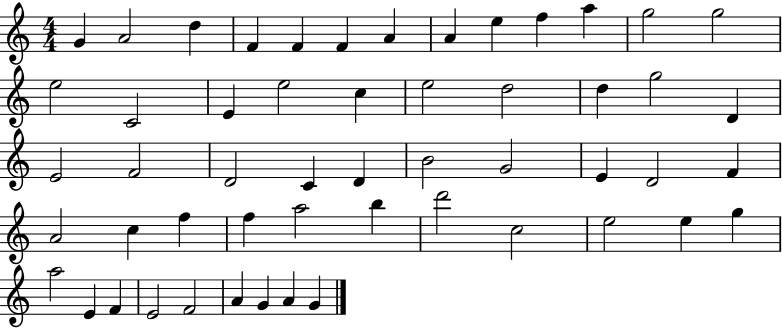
G4/q A4/h D5/q F4/q F4/q F4/q A4/q A4/q E5/q F5/q A5/q G5/h G5/h E5/h C4/h E4/q E5/h C5/q E5/h D5/h D5/q G5/h D4/q E4/h F4/h D4/h C4/q D4/q B4/h G4/h E4/q D4/h F4/q A4/h C5/q F5/q F5/q A5/h B5/q D6/h C5/h E5/h E5/q G5/q A5/h E4/q F4/q E4/h F4/h A4/q G4/q A4/q G4/q